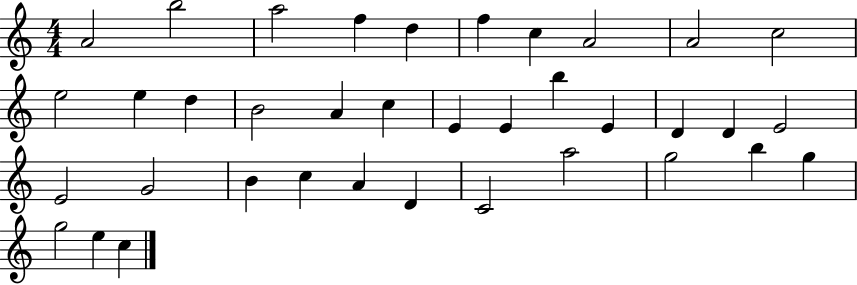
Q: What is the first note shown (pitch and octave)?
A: A4